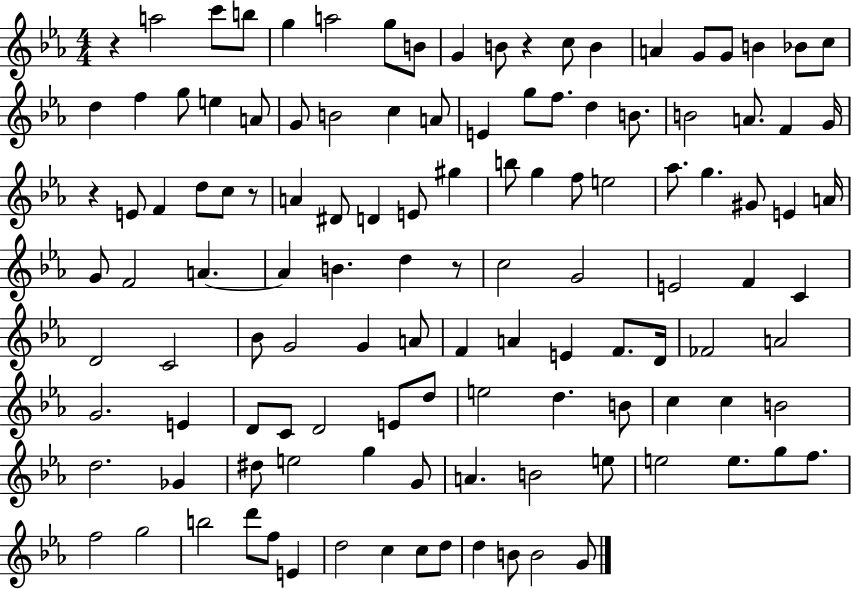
X:1
T:
M:4/4
L:1/8
K:Eb
z2 =a4 c' =b | g2 =a4 g =B | G2 =B z2 c =B2 | =A2 G G =B2 _B c |
d2 f2 g =e2 =A | G =B4 c2 =A | =E2 g f3/2 d2 =B3/2 | =B4 =A3/2 F2 G/2 |
z2 =E F2 d c z | =A2 ^D =D2 =E ^g2 | =b g2 f =e4 | a3/2 g3 ^G =E2 =A/2 |
G F4 =A3- | =A2 =B3 d2 z | c4 G4 | =E4 F2 C2 |
D4 C4 | B G4 G2 =A | F2 =A2 =E2 F3/2 D/2 | _F4 =A4 |
G6 =E2 | D C D4 =E d | =e4 d3 =B | c2 c2 =B4 |
d6 _G2 | ^d =e4 g2 G | =A3 =B4 =e | =e4 =e3/2 g f3/2 |
f4 g4 | =b4 d' f =E2 | d4 c2 c d | d2 =B =B4 G |]